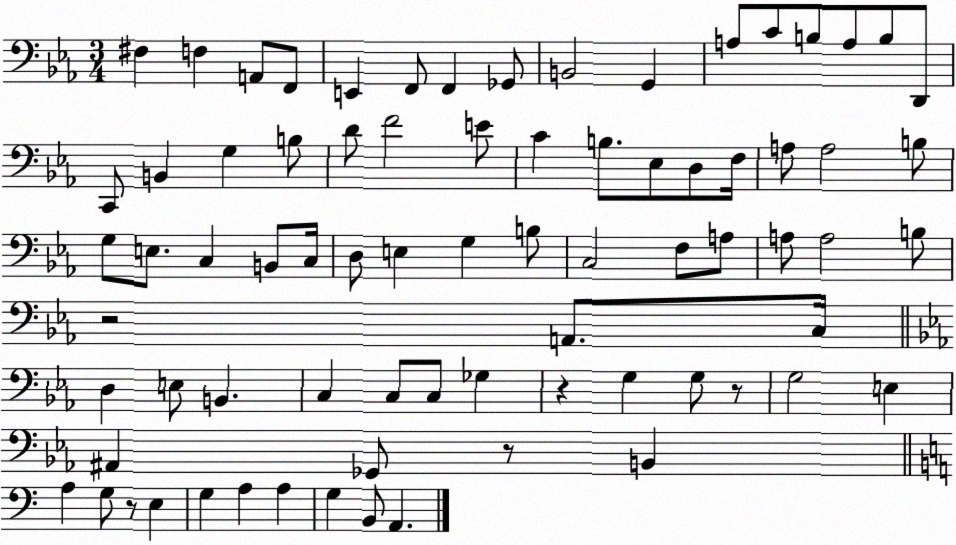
X:1
T:
M:3/4
L:1/8
K:Eb clef=bass
^F,2 =F,2 =A,, =F,, | =E,,2 F,, F,,2 _G,, | =B,,4 G,,2 | =A, C =B, =A, =B, D,, |
C,, =B,,2 G,2 =B, | D F4 =E | C2 =B,3/2 E, D, F,/2 | =A, =A,4 =B, |
G, =E,3/2 C,2 =B,, C,/2 | D, =E,2 G,2 =B, | C,4 F, =A, | =A, =A,4 =B, |
z4 =A,,3/2 C,/2 ||
K:Cm clef=bass
D,2 =E, =B,,3 | C,2 C, C, _G,2 | z2 G,2 G, z | G,4 =E,2 |
^A,,2 _G,, z =B,,2 ||
K:C clef=bass
A,2 G, z E,2 | G,2 A,2 A,2 | G,2 B,, A,,3 |]